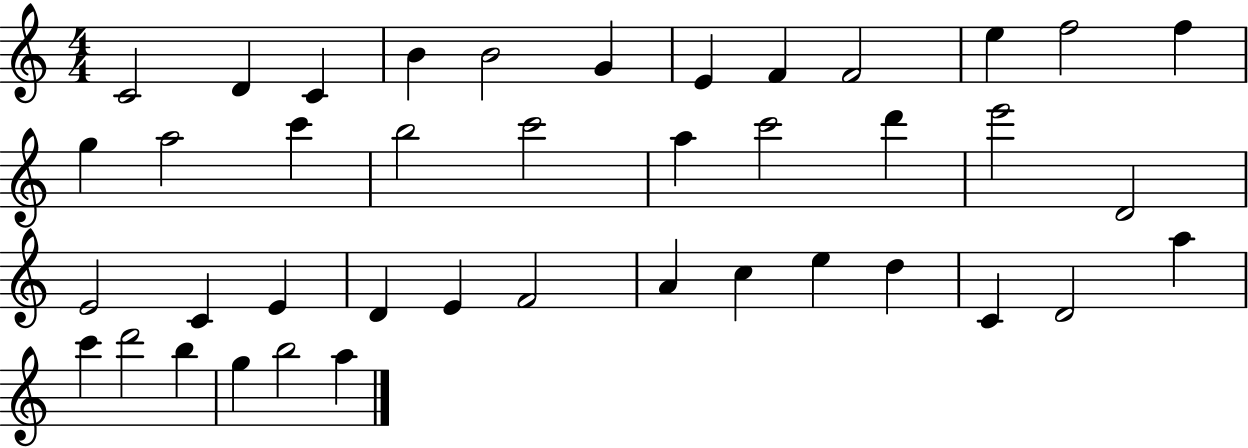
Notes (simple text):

C4/h D4/q C4/q B4/q B4/h G4/q E4/q F4/q F4/h E5/q F5/h F5/q G5/q A5/h C6/q B5/h C6/h A5/q C6/h D6/q E6/h D4/h E4/h C4/q E4/q D4/q E4/q F4/h A4/q C5/q E5/q D5/q C4/q D4/h A5/q C6/q D6/h B5/q G5/q B5/h A5/q